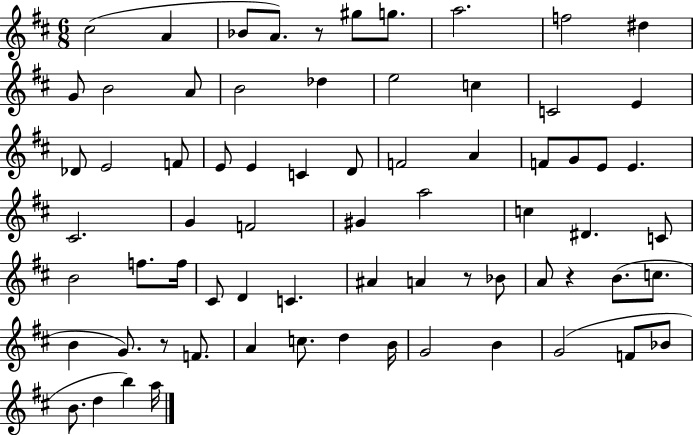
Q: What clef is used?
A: treble